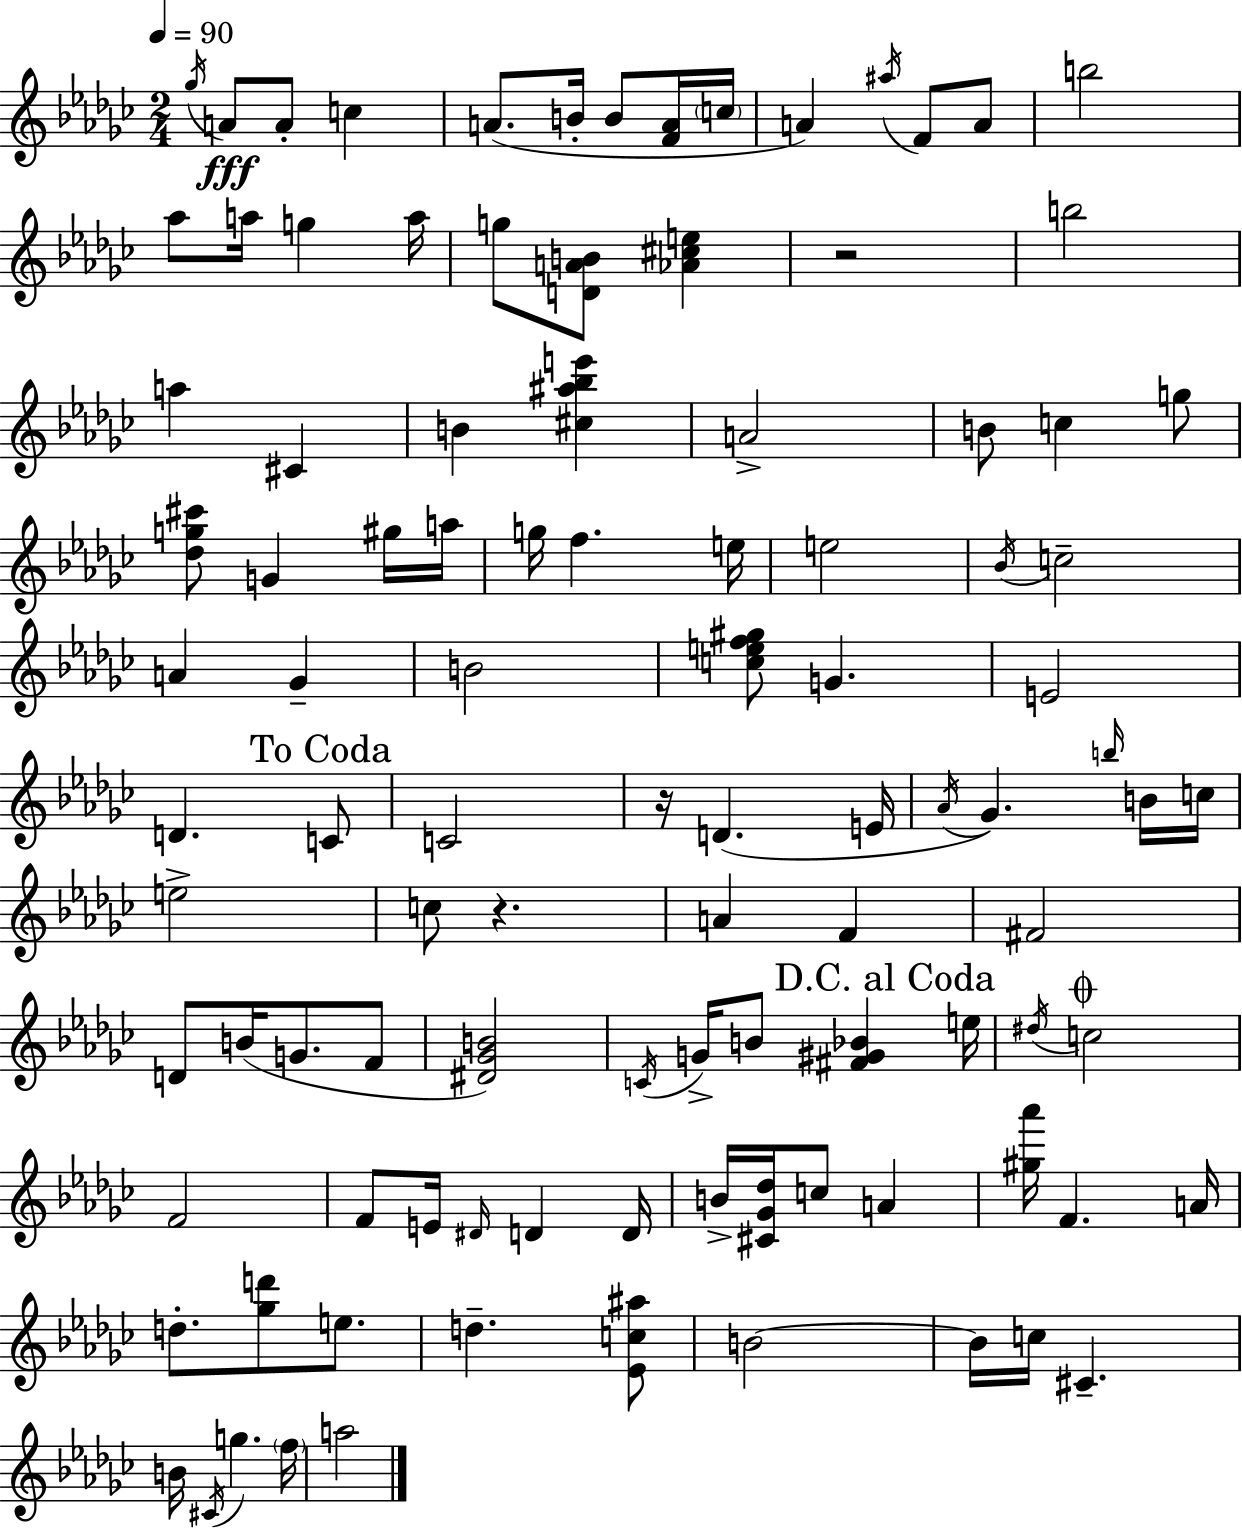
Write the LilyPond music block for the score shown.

{
  \clef treble
  \numericTimeSignature
  \time 2/4
  \key ees \minor
  \tempo 4 = 90
  \acciaccatura { ges''16 }\fff a'8 a'8-. c''4 | a'8.( b'16-. b'8 <f' a'>16 \parenthesize c''16 | a'4) \acciaccatura { ais''16 } f'8 a'8 | b''2 | \break aes''8 a''16 g''4 a''16 | g''8 <d' a' b'>8 <aes' cis'' e''>4 | r2 | b''2 | \break a''4 cis'4 | b'4 <cis'' ais'' bes'' e'''>4 | a'2-> | b'8 c''4 g''8 | \break <des'' g'' cis'''>8 g'4 gis''16 a''16 | g''16 f''4. e''16 | e''2 | \acciaccatura { bes'16 } c''2-- | \break a'4 ges'4-- | b'2 | <c'' e'' f'' gis''>8 g'4. | e'2 | \break d'4. c'8 | \once \override Score.RehearsalMark.break-visibility = #begin-of-line-invisible \once \override Score.RehearsalMark.self-alignment-X = #RIGHT \mark "To Coda" c'2 | r16 d'4.( e'16 | \acciaccatura { aes'16 } ges'4.) \grace { b''16 } b'16 c''16 | \break e''2-> | c''8 r4. | a'4 f'4 | fis'2 | \break d'8 b'16( g'8. f'8 | <dis' ges' b'>2) | \acciaccatura { c'16 } g'16-> b'8 <fis' gis' bes'>4 e''16 | \once \override Score.RehearsalMark.break-visibility = #begin-of-line-invisible \once \override Score.RehearsalMark.self-alignment-X = #RIGHT \mark "D.C. al Coda" \acciaccatura { dis''16 } <>^\markup { \musicglyph "scripts.coda" } c''2 | \break f'2 | f'8 e'16 \grace { dis'16 } d'4 d'16 | b'16-> <cis' ges' des''>16 c''8 a'4 | <gis'' aes'''>16 f'4. a'16 | \break d''8.-. <ges'' d'''>8 e''8. | d''4.-- <ees' c'' ais''>8 | b'2~ | b'16 c''16 cis'4.-- | \break b'16 \acciaccatura { cis'16 } g''4. \parenthesize f''16 | a''2 | \bar "|."
}